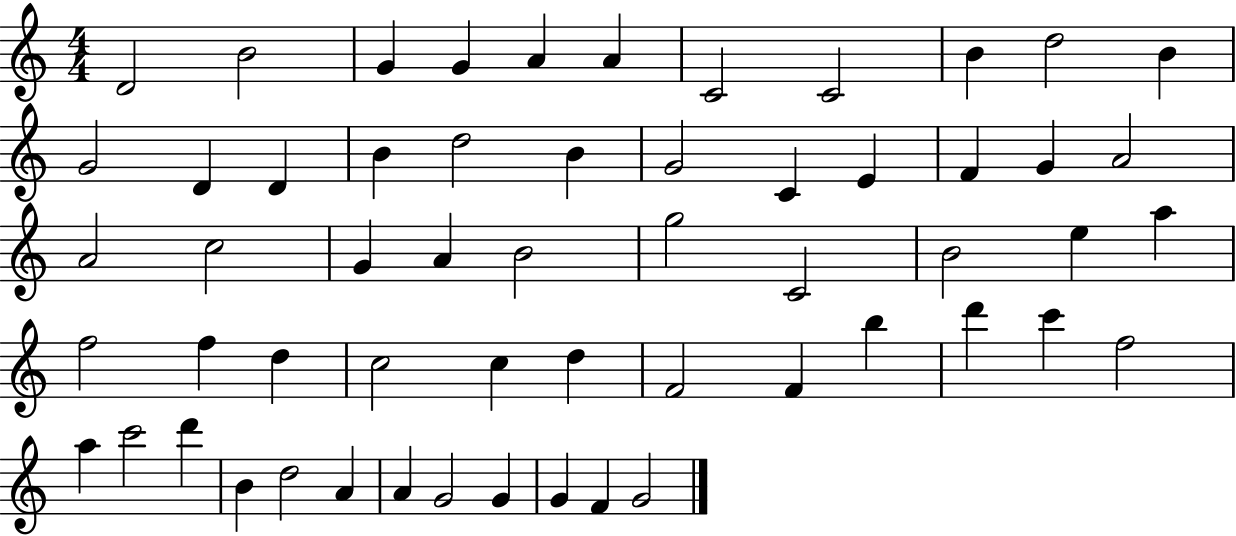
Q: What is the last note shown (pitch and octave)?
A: G4